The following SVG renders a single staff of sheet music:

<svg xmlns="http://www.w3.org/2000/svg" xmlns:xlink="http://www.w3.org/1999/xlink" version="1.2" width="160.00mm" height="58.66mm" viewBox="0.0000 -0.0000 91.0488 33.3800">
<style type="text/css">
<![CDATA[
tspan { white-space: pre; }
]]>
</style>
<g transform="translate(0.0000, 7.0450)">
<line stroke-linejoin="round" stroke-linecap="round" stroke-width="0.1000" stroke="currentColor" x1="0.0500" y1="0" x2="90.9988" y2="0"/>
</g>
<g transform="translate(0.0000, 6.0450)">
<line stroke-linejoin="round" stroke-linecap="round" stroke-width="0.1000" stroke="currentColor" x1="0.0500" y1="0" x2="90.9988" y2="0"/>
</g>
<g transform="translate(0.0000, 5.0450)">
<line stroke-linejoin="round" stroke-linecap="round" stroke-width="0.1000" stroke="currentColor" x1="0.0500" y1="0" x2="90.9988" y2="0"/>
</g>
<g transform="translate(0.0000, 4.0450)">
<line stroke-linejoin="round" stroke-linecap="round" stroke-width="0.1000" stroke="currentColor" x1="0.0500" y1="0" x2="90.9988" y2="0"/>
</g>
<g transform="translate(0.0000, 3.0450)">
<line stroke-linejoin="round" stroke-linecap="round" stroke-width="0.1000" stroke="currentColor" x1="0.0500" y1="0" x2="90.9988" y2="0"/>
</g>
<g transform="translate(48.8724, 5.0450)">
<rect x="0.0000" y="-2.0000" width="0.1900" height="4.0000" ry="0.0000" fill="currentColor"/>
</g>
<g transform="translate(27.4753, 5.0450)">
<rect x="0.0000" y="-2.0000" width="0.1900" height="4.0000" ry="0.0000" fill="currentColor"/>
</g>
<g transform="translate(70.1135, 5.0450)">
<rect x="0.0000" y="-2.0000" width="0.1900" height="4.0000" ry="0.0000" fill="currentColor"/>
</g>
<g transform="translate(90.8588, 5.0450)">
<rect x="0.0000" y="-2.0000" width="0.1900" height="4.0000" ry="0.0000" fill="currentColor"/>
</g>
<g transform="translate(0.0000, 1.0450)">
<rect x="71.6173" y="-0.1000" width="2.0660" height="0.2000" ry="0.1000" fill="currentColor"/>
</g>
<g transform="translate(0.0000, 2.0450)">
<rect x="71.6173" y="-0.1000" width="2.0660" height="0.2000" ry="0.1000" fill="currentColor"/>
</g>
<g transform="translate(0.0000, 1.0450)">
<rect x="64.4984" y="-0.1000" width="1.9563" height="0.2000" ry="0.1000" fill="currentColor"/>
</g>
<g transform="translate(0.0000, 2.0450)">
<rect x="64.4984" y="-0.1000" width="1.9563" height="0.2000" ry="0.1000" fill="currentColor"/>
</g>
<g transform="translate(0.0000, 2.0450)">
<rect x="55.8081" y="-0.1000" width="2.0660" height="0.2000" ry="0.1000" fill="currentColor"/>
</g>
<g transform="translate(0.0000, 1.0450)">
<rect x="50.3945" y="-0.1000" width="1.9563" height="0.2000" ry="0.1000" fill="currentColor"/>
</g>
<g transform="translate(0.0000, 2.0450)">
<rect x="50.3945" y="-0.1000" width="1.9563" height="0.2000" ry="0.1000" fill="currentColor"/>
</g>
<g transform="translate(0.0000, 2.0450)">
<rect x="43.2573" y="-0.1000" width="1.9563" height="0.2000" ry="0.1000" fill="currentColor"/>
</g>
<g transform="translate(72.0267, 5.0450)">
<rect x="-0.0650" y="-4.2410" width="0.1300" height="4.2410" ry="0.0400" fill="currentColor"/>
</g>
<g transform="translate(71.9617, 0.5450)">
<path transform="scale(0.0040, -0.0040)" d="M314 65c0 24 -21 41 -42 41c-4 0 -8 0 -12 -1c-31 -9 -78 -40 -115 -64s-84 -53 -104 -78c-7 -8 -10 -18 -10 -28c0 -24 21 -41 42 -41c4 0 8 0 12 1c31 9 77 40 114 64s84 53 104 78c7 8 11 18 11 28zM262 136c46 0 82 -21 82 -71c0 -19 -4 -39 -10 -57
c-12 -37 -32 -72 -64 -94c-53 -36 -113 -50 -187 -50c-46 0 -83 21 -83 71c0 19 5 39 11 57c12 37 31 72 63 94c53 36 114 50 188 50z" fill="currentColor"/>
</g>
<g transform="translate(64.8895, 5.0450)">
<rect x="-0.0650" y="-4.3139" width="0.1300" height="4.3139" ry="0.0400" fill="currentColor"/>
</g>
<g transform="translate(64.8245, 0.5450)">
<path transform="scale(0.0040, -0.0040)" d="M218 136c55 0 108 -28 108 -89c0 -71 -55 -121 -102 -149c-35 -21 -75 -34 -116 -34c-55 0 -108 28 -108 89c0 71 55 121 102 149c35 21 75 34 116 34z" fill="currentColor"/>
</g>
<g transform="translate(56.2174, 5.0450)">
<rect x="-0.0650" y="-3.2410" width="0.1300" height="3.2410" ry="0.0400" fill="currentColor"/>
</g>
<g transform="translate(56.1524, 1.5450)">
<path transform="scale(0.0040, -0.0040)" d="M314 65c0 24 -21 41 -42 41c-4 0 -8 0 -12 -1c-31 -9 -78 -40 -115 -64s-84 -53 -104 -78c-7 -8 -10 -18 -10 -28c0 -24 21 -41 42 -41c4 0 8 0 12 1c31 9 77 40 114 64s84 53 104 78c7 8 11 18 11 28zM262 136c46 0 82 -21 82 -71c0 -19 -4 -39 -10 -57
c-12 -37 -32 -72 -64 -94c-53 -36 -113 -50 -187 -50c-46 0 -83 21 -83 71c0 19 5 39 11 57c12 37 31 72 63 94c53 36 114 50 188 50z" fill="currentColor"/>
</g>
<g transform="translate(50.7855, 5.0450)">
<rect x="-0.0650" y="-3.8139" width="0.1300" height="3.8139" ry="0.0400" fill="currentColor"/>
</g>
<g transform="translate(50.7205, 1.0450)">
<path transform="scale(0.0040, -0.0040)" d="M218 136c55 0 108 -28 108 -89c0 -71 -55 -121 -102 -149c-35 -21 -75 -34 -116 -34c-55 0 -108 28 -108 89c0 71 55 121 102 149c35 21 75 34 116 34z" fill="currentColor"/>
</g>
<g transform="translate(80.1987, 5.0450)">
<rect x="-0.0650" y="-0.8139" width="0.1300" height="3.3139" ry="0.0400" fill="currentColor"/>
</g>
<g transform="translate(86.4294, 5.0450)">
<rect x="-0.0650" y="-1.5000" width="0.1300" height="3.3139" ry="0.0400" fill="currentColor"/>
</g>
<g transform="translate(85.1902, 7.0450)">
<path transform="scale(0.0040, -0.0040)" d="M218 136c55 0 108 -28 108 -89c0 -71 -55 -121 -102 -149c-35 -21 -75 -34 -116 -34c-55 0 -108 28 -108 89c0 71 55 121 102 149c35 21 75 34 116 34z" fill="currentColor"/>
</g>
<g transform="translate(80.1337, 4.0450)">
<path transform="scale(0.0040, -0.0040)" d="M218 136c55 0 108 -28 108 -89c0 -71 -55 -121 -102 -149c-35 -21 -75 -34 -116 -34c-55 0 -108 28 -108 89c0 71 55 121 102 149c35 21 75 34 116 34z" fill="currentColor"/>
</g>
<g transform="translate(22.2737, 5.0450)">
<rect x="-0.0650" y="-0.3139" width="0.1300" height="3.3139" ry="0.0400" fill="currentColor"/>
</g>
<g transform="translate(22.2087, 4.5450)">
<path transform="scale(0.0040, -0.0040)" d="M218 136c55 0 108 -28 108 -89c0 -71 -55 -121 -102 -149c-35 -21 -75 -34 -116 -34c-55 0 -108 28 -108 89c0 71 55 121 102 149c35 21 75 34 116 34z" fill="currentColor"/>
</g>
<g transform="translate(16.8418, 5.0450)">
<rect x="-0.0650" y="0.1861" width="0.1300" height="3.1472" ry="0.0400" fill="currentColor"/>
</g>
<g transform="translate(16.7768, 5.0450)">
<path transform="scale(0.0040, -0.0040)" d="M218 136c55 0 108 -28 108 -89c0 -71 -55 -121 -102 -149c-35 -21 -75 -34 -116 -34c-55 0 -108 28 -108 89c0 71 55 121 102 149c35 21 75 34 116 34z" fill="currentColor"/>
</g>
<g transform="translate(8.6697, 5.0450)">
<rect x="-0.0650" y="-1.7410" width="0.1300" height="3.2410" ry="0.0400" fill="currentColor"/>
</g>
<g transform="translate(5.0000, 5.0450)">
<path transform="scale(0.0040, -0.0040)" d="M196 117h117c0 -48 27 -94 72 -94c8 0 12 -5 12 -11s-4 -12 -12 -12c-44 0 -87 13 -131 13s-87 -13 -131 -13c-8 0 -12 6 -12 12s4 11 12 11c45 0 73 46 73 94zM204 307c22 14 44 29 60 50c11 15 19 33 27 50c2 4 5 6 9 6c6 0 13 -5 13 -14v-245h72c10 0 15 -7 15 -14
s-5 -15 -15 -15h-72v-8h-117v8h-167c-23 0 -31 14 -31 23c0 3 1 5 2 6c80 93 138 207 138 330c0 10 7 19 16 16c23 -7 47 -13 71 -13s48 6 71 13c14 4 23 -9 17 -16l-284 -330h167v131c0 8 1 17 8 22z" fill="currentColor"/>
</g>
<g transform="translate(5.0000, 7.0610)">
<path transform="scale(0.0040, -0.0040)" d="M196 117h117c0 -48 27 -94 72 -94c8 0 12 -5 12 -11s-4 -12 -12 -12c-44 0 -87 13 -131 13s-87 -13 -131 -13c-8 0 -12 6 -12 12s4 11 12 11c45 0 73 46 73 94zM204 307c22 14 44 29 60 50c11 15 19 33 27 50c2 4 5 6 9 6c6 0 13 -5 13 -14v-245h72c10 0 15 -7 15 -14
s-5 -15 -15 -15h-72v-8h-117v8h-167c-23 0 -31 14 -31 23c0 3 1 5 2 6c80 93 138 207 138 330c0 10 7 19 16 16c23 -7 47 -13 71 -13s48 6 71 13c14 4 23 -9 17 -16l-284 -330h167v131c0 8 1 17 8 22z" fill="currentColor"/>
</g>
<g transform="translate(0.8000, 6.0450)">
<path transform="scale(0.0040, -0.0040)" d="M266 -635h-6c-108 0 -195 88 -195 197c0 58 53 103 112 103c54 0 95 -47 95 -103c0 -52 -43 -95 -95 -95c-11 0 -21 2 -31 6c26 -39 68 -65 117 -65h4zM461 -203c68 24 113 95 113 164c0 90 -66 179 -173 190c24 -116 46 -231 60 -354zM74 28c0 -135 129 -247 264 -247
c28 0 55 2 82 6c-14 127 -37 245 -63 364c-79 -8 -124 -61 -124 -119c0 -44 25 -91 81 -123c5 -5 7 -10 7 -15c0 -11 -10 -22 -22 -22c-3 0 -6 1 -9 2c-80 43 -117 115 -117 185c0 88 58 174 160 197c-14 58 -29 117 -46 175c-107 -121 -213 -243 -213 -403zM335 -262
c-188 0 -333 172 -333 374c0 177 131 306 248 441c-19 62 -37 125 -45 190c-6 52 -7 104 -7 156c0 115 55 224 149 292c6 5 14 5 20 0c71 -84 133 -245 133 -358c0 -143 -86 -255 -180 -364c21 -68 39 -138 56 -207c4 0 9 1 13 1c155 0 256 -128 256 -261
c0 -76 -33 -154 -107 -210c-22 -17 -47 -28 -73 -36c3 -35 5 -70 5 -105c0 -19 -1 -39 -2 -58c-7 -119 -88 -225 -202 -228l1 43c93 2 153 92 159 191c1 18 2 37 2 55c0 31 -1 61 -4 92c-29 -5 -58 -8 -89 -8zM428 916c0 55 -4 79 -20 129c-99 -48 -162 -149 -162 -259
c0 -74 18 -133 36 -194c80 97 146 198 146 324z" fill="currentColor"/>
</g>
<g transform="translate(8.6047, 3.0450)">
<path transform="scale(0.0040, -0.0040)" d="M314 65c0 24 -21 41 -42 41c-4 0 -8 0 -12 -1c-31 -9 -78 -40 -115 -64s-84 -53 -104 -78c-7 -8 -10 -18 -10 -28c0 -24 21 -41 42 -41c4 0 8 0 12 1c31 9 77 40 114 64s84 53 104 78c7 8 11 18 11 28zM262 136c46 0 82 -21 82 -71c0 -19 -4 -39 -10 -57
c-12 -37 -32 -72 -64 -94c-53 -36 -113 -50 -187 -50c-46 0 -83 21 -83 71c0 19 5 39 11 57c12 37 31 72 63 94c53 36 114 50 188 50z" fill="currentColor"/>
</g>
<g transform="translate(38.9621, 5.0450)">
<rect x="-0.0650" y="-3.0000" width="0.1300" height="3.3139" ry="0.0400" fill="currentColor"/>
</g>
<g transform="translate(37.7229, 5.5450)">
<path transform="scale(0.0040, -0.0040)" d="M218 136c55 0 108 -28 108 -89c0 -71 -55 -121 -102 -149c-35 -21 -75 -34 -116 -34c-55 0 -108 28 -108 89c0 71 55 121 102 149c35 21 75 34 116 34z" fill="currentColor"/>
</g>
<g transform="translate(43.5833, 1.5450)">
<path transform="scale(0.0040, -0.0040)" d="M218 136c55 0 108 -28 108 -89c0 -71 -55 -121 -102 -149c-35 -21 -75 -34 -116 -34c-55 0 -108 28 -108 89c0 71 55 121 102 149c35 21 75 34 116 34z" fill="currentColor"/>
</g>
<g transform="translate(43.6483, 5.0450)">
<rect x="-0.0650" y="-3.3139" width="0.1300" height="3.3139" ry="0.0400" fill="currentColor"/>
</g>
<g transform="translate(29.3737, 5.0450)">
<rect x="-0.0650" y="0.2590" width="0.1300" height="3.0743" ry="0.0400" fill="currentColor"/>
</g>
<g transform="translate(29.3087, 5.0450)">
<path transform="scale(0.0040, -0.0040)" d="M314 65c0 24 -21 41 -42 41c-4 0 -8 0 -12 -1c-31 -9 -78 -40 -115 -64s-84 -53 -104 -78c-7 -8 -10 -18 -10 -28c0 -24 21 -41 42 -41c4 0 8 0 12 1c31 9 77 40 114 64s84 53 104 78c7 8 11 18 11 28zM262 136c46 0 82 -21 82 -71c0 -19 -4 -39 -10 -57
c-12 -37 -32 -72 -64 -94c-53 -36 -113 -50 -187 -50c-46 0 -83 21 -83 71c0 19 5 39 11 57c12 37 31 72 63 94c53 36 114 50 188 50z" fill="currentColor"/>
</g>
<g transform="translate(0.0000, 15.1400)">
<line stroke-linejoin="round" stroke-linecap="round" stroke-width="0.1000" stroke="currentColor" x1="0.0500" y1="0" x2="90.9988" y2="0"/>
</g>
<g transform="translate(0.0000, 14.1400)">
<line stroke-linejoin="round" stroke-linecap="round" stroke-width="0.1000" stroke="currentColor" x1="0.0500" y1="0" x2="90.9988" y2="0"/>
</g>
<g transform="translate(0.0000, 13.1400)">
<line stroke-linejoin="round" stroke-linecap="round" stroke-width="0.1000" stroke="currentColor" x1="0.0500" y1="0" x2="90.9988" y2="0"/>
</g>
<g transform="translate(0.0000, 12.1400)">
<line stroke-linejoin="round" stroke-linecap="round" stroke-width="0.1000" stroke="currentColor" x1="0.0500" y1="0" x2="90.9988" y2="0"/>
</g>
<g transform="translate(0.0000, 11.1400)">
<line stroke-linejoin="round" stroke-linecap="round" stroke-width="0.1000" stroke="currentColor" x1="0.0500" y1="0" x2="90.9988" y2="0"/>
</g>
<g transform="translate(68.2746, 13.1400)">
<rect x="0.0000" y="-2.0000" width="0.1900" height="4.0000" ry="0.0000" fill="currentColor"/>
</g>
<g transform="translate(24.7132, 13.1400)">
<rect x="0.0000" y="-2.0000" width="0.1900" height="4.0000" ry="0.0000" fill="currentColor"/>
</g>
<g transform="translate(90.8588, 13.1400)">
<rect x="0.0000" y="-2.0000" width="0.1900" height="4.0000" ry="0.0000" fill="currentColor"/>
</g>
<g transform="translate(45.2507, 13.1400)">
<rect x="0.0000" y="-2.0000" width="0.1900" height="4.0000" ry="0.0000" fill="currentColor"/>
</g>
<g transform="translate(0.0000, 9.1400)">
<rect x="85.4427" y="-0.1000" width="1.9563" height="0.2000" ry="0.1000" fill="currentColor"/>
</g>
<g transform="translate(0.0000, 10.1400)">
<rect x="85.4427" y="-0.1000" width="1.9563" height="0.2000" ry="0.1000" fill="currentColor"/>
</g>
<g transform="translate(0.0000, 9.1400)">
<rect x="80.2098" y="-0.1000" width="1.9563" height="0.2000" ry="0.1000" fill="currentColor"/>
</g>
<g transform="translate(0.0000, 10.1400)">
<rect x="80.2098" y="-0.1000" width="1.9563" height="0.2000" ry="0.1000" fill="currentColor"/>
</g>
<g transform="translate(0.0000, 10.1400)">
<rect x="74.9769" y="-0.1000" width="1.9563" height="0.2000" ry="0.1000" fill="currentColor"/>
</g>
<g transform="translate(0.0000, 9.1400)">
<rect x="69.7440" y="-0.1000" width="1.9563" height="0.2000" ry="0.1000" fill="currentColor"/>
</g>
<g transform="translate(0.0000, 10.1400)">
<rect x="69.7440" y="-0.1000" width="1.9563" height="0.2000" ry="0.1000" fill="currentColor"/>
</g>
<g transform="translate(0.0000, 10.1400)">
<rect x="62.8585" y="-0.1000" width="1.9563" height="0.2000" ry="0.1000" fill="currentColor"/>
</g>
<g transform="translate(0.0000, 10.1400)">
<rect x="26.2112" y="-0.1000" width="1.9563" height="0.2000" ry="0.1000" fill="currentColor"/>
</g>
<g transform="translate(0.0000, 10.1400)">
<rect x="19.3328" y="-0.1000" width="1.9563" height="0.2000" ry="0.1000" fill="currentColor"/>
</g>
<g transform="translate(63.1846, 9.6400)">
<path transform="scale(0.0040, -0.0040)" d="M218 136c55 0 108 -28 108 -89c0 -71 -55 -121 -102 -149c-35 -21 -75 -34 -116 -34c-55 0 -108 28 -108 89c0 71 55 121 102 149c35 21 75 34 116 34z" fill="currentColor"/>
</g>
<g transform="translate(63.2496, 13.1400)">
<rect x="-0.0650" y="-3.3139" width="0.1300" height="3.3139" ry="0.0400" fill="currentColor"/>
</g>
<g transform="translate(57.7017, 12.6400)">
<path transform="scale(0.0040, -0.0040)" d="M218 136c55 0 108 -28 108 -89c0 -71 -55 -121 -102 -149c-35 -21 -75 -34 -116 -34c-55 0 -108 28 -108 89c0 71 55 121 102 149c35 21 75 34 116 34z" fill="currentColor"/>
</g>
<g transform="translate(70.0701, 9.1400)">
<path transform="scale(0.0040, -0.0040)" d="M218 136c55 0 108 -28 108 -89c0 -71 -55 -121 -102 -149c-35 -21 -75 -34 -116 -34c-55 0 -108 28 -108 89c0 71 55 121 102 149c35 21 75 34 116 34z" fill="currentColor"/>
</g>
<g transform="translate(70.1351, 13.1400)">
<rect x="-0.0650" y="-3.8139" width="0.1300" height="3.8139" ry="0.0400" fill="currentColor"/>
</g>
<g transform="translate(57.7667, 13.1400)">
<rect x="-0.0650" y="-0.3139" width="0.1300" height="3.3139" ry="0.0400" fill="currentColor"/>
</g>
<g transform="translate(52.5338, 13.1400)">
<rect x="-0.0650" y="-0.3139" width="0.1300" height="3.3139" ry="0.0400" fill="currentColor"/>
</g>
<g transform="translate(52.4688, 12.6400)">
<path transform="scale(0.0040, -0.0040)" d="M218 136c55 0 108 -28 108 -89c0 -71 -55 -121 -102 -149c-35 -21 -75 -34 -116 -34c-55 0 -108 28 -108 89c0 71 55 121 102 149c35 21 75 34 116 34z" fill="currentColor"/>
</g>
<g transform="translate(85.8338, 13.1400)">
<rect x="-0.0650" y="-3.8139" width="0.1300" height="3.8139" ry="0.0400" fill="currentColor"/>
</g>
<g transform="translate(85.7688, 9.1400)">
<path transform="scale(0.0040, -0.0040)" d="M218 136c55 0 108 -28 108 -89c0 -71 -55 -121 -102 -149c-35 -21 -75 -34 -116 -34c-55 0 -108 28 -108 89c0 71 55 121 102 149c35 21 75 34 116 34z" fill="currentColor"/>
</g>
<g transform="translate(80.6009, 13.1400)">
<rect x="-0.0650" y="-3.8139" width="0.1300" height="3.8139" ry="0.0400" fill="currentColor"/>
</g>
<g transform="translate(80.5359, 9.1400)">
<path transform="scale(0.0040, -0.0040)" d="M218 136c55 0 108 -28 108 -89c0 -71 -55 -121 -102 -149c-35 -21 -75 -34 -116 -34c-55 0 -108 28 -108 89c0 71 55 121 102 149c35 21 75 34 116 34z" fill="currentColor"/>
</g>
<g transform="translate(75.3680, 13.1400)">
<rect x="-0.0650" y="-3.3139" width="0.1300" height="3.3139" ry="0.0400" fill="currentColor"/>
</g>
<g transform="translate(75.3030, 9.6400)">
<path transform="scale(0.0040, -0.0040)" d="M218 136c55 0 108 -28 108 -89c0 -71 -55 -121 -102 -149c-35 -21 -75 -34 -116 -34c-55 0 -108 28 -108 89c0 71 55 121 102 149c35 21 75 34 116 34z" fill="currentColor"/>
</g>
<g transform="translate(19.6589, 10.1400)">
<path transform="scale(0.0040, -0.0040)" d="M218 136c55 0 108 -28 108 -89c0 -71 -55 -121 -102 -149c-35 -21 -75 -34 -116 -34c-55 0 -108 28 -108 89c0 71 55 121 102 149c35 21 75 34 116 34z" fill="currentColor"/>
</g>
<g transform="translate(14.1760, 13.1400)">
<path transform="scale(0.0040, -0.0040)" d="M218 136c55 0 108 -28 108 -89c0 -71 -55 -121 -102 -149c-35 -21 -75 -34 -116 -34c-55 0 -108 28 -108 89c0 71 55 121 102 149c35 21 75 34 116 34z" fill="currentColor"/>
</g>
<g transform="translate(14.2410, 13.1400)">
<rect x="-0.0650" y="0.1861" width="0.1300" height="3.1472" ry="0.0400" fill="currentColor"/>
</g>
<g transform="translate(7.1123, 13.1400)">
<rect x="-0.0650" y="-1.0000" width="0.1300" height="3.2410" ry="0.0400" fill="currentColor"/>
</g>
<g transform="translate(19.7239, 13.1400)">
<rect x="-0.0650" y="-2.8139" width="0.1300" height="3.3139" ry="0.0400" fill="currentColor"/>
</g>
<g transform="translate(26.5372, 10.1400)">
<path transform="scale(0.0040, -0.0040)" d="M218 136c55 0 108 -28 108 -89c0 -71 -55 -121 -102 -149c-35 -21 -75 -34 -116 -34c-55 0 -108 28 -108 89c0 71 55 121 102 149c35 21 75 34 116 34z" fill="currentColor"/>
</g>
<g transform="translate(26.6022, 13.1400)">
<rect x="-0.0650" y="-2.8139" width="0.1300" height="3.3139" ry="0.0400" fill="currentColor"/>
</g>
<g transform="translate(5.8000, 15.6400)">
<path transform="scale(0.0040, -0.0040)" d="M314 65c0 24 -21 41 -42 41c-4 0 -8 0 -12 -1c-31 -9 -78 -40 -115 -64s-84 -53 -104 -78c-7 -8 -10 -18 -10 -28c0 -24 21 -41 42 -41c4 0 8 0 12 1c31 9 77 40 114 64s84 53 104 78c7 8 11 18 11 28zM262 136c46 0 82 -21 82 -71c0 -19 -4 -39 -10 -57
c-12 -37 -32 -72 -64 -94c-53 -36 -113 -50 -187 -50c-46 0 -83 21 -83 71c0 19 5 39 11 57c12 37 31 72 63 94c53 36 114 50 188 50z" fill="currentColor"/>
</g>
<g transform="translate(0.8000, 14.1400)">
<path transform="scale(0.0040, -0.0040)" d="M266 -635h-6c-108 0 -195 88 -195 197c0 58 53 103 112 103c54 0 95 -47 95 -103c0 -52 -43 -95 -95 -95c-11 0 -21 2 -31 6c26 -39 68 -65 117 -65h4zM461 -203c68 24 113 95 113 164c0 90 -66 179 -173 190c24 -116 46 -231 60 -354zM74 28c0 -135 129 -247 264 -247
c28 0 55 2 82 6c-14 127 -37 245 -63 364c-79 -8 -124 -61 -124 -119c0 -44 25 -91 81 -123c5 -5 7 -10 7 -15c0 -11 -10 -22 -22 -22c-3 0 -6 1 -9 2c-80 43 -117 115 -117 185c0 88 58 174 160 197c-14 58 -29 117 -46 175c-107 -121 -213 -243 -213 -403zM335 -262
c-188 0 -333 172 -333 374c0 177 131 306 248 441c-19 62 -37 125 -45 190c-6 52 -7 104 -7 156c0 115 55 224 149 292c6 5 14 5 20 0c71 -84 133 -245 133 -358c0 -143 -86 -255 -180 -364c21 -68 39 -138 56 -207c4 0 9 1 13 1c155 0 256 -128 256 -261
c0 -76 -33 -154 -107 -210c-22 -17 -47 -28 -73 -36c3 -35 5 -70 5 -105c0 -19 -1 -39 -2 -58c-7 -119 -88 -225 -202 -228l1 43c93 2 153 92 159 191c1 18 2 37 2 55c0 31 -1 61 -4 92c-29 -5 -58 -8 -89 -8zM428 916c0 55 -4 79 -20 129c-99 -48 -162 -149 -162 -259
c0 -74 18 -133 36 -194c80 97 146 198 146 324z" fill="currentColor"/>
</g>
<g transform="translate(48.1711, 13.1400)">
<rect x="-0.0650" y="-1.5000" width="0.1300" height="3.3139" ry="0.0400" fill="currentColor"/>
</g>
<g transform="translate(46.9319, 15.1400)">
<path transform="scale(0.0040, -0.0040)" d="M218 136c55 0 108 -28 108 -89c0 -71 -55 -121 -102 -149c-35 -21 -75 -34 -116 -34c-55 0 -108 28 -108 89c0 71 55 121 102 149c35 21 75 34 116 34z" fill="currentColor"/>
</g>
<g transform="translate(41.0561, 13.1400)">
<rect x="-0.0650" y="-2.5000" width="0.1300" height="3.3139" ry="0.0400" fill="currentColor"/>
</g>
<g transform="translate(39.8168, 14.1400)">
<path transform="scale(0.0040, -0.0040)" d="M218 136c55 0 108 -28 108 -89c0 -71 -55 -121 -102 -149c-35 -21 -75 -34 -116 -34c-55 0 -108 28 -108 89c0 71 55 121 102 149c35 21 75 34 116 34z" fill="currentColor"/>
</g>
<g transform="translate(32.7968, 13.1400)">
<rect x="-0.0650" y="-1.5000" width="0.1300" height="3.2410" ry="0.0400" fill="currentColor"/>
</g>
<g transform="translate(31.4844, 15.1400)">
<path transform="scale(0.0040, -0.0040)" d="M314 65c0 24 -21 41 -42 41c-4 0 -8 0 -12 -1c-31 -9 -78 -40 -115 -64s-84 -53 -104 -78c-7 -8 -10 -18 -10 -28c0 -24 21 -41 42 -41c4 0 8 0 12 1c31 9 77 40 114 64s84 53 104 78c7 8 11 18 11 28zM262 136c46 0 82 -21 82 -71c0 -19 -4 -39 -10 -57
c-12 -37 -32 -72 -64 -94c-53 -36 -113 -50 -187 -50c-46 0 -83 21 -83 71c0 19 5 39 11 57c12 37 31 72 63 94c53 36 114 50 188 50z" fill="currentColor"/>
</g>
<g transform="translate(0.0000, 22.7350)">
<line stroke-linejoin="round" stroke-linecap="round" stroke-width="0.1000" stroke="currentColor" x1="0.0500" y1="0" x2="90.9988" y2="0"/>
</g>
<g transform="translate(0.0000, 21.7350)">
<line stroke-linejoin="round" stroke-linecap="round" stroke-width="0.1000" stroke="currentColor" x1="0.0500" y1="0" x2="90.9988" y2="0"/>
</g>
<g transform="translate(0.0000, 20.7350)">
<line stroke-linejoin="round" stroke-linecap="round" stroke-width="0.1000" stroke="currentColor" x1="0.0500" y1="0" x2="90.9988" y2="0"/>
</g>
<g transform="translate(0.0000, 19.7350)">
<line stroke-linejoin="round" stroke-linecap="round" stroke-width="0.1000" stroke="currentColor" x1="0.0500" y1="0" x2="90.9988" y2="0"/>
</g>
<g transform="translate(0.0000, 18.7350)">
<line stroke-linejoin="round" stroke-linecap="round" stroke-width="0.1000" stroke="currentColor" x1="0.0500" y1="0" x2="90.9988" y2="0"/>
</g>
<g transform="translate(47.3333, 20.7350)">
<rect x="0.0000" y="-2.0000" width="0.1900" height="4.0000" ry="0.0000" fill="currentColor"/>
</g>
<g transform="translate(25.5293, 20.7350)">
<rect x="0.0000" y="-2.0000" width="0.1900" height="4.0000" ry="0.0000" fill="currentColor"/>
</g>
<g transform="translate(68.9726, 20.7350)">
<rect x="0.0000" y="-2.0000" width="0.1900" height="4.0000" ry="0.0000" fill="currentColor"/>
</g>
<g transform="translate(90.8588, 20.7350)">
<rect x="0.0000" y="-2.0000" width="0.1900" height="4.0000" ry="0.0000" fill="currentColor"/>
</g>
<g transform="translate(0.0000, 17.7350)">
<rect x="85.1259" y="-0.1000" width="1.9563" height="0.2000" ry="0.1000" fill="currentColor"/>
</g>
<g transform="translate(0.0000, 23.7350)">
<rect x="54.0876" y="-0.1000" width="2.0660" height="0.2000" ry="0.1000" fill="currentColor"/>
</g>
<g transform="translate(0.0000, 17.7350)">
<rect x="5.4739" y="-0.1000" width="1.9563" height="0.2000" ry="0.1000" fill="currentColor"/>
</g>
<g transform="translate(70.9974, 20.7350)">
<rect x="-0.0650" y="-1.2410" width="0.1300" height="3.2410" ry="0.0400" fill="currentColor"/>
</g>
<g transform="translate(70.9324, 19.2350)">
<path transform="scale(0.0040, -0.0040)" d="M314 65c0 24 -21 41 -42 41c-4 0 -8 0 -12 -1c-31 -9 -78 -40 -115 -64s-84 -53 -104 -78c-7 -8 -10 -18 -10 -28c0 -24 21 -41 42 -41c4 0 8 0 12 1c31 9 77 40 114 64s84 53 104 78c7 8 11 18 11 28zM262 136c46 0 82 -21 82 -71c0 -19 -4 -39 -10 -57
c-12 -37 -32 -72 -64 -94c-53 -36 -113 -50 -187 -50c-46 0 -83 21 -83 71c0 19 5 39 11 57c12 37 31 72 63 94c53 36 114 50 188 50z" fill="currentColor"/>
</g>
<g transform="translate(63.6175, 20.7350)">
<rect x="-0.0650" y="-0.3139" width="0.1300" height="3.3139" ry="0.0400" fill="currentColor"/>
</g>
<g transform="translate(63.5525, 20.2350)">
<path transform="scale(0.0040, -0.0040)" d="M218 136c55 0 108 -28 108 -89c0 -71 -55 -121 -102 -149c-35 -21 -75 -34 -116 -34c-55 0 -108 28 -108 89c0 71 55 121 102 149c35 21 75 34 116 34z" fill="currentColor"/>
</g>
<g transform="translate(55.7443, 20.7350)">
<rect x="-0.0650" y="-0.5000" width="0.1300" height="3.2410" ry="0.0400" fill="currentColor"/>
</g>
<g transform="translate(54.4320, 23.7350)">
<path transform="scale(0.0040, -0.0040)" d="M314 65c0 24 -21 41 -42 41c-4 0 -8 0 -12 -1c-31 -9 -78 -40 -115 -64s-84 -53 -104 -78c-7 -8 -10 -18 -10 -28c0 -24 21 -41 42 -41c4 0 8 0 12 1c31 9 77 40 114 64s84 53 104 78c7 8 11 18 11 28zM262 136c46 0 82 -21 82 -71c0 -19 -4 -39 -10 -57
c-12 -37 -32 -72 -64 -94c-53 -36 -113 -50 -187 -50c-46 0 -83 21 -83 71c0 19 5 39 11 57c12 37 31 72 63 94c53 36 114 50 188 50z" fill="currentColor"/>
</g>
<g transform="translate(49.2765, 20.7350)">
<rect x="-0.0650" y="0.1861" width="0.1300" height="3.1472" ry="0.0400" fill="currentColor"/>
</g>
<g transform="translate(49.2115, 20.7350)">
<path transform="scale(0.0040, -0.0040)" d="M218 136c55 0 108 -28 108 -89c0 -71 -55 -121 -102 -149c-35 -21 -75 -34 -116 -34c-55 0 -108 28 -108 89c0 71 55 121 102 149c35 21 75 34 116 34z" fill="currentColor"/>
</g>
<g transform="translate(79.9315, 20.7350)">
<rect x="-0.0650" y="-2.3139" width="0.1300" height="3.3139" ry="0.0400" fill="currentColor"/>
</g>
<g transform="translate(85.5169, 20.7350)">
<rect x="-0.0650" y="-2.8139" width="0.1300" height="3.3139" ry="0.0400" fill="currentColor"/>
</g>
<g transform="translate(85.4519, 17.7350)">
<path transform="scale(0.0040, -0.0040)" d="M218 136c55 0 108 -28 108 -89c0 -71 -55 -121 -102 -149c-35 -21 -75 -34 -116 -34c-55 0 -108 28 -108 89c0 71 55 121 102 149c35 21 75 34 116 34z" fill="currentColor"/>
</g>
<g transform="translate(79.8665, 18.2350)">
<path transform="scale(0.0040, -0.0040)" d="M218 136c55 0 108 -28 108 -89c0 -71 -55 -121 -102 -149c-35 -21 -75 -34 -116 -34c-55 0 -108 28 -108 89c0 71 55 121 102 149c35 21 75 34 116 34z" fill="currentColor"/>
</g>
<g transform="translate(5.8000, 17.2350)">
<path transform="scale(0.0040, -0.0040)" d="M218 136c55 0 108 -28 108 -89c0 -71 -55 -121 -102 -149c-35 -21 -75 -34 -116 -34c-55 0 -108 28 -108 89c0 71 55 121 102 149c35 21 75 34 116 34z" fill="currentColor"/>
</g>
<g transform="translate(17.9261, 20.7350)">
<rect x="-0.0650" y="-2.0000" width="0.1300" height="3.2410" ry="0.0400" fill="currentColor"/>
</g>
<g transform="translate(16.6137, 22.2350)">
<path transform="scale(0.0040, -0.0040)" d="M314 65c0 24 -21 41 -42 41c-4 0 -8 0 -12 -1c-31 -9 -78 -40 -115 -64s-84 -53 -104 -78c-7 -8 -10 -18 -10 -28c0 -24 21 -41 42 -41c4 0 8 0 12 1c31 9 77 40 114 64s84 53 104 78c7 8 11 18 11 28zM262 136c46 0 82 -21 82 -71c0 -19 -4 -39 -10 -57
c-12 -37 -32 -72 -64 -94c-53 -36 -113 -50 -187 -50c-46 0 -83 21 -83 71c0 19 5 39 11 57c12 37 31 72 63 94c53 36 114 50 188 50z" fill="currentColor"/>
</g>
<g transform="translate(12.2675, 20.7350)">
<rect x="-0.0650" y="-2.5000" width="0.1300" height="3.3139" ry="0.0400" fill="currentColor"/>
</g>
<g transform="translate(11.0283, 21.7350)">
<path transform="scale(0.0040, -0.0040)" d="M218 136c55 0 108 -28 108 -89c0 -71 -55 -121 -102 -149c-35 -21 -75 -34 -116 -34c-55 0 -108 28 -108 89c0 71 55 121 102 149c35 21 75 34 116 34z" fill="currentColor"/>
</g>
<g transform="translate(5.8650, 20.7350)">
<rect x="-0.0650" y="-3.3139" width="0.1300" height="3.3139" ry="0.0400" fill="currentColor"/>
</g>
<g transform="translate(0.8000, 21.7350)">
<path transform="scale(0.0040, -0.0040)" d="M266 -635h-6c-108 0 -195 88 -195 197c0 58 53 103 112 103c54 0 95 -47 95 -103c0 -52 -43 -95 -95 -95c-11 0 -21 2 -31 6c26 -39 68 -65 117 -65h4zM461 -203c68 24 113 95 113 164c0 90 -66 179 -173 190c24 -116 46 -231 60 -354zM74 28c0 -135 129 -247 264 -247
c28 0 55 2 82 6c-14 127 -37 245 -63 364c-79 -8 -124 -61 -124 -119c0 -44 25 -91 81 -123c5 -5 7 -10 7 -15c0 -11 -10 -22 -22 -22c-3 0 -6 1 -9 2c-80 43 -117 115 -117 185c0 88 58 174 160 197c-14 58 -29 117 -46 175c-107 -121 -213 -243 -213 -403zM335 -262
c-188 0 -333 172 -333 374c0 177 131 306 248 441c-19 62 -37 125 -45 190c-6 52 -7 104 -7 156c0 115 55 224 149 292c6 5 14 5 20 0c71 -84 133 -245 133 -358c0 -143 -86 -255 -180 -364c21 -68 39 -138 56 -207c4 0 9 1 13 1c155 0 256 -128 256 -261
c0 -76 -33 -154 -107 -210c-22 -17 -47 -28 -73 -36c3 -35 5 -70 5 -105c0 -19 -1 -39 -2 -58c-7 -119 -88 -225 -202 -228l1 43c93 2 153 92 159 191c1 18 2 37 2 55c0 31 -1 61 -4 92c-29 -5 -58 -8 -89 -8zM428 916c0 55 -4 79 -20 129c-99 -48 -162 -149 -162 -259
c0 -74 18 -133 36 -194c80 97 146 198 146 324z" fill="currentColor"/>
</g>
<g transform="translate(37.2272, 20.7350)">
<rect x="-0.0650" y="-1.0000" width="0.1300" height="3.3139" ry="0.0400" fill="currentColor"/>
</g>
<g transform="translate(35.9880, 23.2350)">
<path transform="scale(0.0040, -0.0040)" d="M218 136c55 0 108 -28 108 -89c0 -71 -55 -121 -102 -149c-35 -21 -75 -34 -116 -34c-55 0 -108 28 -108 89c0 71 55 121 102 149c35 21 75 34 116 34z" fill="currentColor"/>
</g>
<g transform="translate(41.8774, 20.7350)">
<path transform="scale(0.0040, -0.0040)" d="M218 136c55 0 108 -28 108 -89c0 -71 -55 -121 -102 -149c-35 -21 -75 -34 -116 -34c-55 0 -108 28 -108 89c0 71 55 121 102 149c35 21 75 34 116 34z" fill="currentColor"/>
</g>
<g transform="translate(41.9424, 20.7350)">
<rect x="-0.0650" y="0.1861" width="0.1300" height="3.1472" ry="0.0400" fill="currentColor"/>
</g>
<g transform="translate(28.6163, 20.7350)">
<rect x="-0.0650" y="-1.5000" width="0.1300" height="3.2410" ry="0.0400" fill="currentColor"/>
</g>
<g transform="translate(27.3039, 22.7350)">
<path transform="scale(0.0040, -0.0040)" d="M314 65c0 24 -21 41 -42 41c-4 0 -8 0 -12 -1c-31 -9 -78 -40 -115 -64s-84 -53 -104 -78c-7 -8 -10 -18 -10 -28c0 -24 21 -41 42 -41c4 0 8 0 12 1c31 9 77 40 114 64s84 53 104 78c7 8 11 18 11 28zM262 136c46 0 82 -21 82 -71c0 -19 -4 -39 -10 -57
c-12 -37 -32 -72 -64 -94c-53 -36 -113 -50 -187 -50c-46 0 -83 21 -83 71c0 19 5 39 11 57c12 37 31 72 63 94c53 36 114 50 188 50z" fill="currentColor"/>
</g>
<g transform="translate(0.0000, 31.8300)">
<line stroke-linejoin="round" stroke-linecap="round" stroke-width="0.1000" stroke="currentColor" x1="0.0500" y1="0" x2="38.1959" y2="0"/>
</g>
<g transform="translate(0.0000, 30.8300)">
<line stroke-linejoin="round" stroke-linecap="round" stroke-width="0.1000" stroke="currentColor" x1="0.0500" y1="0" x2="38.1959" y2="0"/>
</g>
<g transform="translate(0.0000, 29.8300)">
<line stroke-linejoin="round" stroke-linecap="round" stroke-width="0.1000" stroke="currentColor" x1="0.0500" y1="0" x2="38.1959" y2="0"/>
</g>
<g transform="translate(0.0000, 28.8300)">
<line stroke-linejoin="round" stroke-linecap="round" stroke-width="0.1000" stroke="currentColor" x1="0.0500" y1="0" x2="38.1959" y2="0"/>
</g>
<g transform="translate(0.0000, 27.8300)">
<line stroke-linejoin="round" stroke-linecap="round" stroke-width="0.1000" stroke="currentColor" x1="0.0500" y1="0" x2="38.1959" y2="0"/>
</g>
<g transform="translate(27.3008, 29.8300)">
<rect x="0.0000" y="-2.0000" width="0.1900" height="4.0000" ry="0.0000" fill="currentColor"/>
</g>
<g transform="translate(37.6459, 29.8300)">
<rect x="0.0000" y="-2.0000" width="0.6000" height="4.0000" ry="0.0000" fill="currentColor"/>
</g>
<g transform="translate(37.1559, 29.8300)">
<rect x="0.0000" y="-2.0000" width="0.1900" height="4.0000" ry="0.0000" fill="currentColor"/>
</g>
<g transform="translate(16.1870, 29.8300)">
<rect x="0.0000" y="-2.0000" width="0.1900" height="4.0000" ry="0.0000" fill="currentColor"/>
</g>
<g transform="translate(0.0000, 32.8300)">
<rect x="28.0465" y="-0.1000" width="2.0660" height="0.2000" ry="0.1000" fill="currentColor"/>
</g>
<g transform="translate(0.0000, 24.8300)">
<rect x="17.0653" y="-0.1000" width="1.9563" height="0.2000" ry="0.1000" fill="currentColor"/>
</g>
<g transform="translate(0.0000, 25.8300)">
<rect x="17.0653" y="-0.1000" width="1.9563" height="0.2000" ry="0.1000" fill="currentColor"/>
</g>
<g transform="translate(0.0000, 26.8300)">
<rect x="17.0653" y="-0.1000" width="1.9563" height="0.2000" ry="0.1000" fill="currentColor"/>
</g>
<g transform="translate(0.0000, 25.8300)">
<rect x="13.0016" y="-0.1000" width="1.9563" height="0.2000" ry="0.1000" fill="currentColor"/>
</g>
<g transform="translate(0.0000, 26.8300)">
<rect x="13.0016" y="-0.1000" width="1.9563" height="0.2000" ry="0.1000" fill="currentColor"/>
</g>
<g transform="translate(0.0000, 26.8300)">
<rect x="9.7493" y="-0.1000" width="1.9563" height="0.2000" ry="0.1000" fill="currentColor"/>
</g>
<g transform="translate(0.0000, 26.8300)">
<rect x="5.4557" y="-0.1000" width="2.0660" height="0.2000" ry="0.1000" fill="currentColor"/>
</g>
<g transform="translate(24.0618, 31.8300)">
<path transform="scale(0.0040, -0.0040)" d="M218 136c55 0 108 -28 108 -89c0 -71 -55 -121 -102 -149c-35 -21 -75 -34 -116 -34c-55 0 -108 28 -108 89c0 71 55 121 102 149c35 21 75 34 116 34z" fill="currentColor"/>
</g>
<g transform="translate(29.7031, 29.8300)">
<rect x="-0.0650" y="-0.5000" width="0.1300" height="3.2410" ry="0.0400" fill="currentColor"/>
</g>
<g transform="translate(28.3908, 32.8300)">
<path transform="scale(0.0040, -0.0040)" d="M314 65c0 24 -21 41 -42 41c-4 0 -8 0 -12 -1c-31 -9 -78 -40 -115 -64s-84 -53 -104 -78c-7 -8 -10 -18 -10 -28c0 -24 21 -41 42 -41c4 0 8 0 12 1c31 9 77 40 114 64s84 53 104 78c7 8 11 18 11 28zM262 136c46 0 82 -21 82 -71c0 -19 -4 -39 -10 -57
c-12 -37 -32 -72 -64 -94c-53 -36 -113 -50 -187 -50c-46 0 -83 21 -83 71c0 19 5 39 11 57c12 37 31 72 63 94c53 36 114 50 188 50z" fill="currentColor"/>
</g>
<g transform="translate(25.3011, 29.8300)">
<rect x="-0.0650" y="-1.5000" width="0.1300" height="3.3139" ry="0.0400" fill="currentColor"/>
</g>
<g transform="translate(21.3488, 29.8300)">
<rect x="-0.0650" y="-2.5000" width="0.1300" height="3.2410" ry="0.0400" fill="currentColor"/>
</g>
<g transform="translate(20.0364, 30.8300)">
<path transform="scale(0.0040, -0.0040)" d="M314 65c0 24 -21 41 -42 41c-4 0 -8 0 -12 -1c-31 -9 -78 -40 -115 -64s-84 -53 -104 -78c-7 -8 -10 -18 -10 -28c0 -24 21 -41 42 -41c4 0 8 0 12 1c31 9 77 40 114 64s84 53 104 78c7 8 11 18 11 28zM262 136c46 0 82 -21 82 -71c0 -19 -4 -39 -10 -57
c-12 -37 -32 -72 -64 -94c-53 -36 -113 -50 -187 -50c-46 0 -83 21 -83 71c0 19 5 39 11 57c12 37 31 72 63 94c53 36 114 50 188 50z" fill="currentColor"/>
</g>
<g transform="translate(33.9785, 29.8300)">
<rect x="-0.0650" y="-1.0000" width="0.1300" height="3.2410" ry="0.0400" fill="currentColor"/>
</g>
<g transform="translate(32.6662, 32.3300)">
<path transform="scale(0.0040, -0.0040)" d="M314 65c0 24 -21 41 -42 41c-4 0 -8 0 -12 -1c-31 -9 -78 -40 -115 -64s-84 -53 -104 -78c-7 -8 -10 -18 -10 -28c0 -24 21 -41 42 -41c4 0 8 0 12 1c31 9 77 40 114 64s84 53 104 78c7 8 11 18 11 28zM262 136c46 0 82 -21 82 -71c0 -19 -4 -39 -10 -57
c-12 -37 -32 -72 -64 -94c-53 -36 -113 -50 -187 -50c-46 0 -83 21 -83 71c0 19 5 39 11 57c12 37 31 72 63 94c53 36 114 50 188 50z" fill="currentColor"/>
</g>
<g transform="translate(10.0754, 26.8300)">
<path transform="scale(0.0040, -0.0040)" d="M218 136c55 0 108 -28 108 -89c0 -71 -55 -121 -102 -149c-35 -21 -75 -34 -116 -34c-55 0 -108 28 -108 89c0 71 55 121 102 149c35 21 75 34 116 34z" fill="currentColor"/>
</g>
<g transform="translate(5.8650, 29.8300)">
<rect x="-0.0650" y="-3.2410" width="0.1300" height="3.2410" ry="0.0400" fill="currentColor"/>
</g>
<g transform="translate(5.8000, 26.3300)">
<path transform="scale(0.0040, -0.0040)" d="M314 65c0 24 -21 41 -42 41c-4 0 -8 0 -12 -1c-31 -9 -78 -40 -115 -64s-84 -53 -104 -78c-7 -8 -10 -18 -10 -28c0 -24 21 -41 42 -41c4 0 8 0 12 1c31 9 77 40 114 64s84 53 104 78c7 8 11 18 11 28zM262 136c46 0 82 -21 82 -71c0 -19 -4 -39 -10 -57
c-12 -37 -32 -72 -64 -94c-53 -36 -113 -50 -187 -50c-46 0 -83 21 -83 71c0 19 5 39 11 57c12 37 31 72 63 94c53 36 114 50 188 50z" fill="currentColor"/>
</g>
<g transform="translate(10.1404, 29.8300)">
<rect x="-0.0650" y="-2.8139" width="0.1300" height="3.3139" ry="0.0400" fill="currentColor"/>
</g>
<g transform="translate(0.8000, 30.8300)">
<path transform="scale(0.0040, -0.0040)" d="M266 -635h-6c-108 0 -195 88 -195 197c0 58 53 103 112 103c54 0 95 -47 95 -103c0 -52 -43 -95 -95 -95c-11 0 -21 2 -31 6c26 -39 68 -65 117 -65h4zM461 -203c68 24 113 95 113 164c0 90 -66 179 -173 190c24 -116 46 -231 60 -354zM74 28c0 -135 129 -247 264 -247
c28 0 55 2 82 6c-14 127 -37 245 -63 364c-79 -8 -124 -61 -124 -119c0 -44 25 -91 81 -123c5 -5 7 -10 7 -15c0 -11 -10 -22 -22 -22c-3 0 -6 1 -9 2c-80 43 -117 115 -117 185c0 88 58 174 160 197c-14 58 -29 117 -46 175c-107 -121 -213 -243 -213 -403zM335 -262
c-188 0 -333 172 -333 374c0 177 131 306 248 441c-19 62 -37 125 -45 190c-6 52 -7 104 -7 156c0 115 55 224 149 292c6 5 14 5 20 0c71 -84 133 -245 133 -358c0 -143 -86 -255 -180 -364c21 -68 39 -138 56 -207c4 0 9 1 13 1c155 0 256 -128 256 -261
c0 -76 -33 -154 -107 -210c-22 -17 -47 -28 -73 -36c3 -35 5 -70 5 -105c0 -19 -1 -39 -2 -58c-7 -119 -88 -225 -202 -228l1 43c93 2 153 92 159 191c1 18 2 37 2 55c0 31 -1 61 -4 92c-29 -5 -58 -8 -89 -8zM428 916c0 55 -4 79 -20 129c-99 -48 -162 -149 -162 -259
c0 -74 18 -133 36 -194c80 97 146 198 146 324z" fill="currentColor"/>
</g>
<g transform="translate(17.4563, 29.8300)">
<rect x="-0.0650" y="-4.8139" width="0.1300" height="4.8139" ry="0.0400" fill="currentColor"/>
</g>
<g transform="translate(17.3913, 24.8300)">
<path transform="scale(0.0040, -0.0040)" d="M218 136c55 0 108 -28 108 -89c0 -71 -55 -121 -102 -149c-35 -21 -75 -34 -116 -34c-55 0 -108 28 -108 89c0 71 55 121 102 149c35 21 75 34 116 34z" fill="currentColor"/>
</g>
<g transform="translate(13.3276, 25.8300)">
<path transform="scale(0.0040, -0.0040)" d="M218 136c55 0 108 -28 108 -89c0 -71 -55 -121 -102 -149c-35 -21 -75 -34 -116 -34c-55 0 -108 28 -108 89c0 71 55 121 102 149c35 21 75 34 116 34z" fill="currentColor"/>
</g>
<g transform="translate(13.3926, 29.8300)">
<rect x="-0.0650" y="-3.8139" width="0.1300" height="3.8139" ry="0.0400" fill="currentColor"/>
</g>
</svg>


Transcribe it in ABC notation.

X:1
T:
M:4/4
L:1/8
K:C
f4 B2 c2 | B4 A2 b2 | c'2 b4 d'2 | d'4 d2 E2 |
D4 B2 a2 | a2 E4 G2 | E2 c2 c2 b2 | c'2 b2 c'2 c'2 |
b2 G2 F4 | E4 D2 B2 | B2 C4 c2 | e4 g2 a2 |
b4 a2 c'2 | e'2 G4 E2 | C4 D4 |]